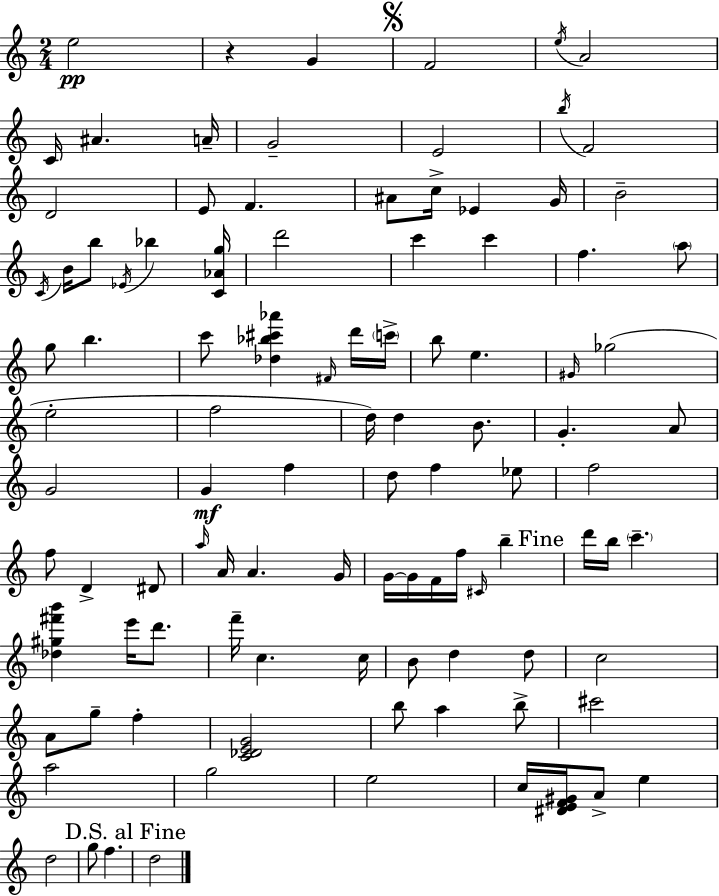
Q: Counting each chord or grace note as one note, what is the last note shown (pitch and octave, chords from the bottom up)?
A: D5